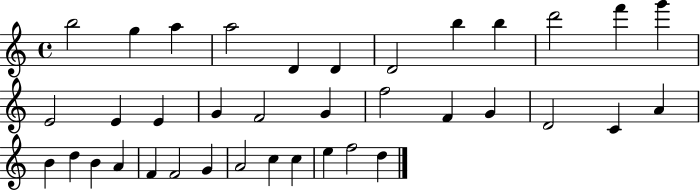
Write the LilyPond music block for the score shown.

{
  \clef treble
  \time 4/4
  \defaultTimeSignature
  \key c \major
  b''2 g''4 a''4 | a''2 d'4 d'4 | d'2 b''4 b''4 | d'''2 f'''4 g'''4 | \break e'2 e'4 e'4 | g'4 f'2 g'4 | f''2 f'4 g'4 | d'2 c'4 a'4 | \break b'4 d''4 b'4 a'4 | f'4 f'2 g'4 | a'2 c''4 c''4 | e''4 f''2 d''4 | \break \bar "|."
}